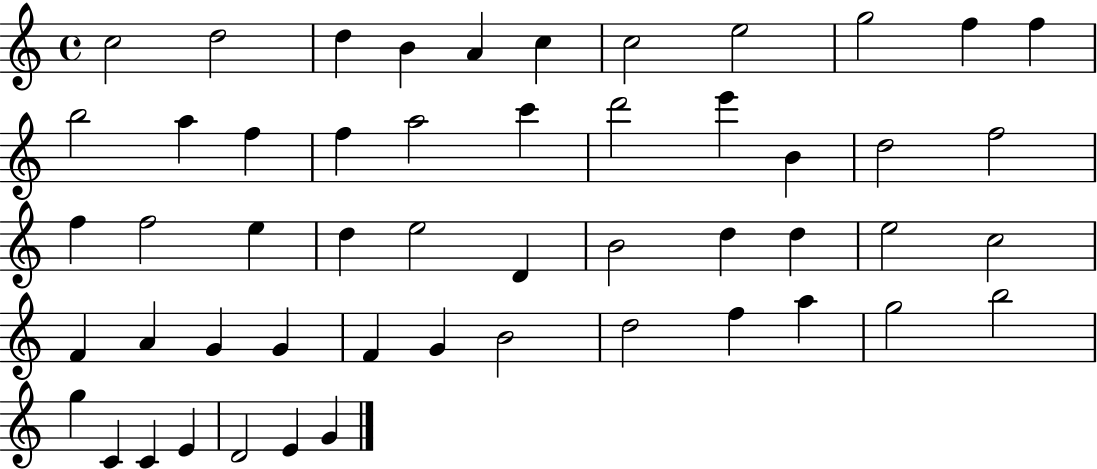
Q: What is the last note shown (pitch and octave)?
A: G4